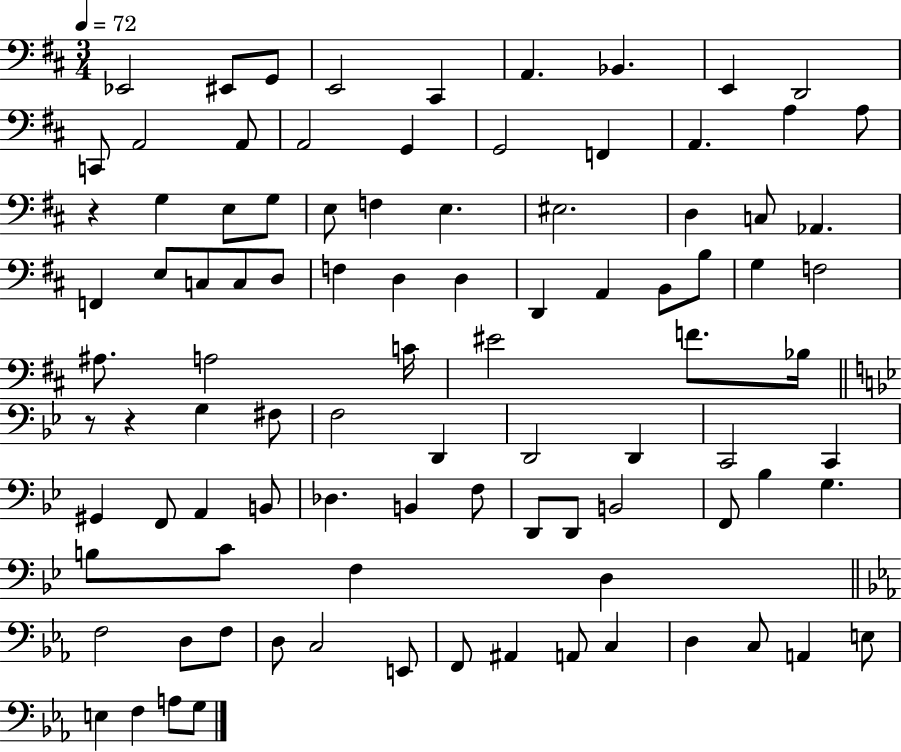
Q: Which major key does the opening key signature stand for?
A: D major